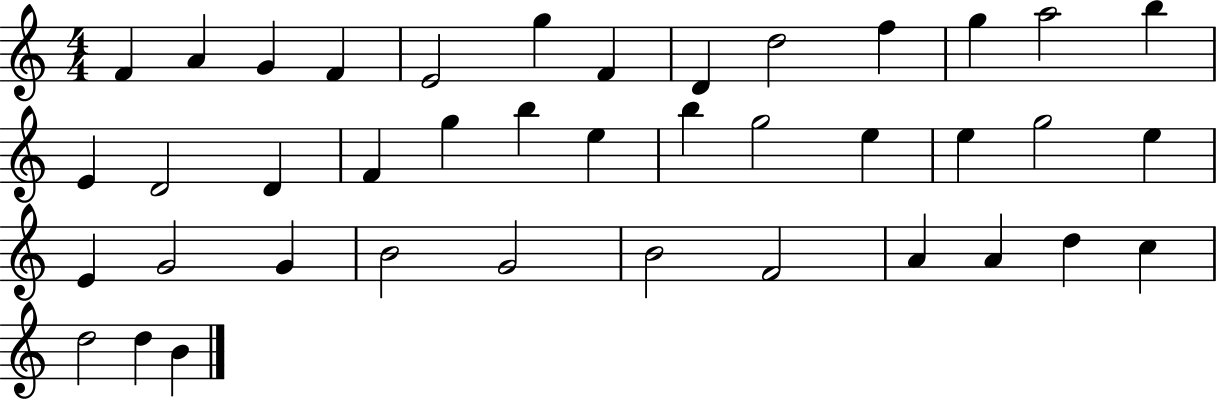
X:1
T:
M:4/4
L:1/8
K:C
F2 A2 G2 F2 | E4 g2 F2 | D2 d4 f2 | g2 a4 b2 |
E2 D4 D2 | F2 g2 b2 e2 | b2 g4 e2 | e2 g4 e2 |
E2 G4 G2 | B4 G4 | B4 F4 | A2 A2 d2 c2 |
d4 d2 B2 |]